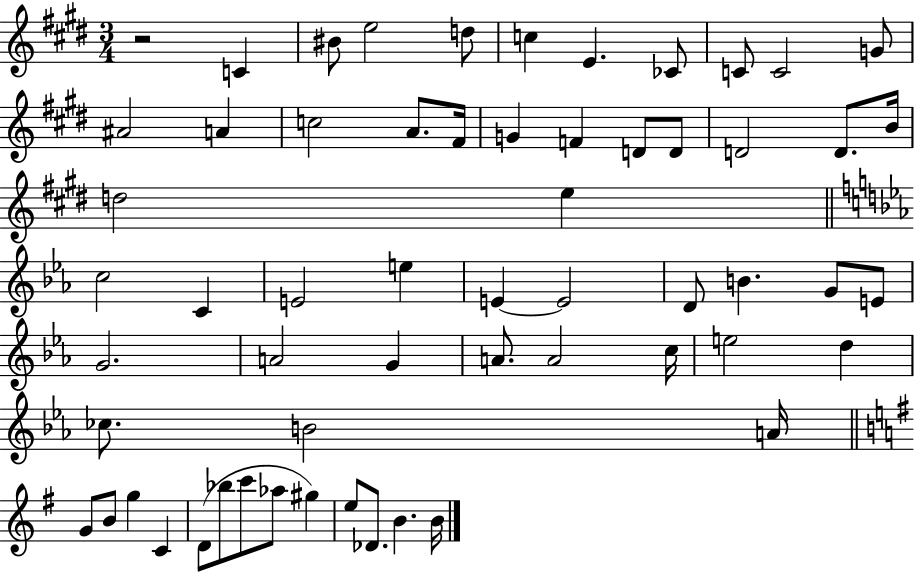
X:1
T:
M:3/4
L:1/8
K:E
z4 =C2 | ^B e4 =d | =c2 E3 _C | =C =C4 =G |
^A4 =A2 | =c4 A3/2 F/2 | =G2 =F2 =D =D | =D4 =D3/2 B/2 |
=d4 e2 ||
K:Eb
c4 C2 | =E4 =e2 | =E2- =E4 | D =B3 G =E |
G6 | =A4 G2 | =A3/2 =A4 c/2 | =e4 d2 |
_c3/2 =B4 =A/2 ||
K:Em
G B g2 C2 | (D _b c' _a ^g2) | e _D3/2 B3 B/2 |]